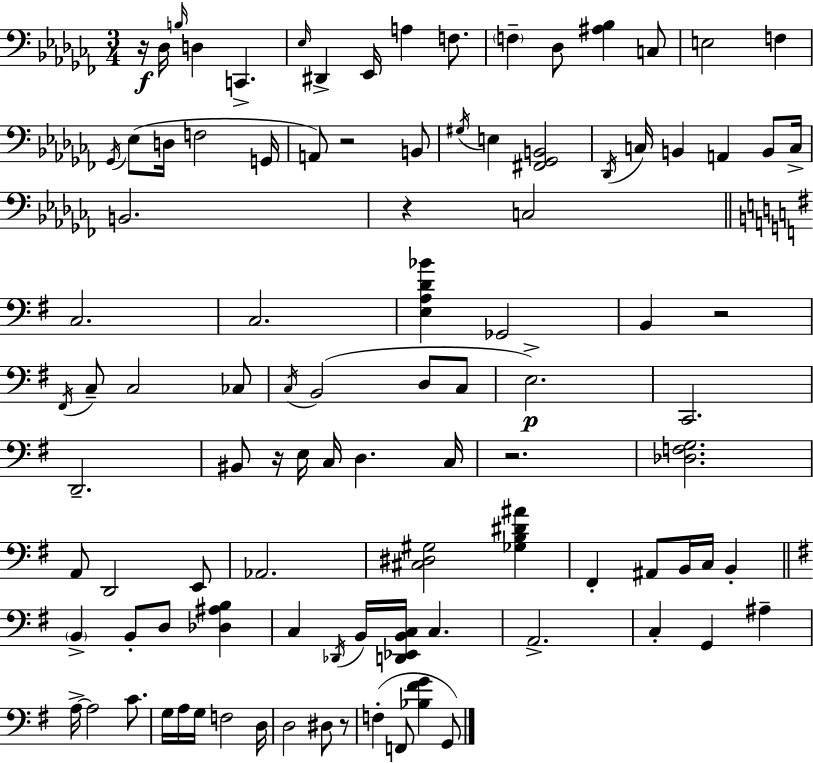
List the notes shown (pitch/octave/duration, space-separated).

R/s Db3/s {B3/s} D3/q C2/q. {Eb3/s} D#2/q Eb2/s A3/q F3/e. F3/q Db3/e [A#3,Bb3]/q C3/e E3/h F3/q {Gb2/s} Eb3/e D3/s F3/h G2/s A2/e R/h B2/e {G#3/s} E3/q [F#2,Gb2,B2]/h {Db2/s} C3/s B2/q A2/q B2/e C3/s B2/h. R/q C3/h C3/h. C3/h. [E3,A3,D4,Bb4]/q Gb2/h B2/q R/h {F#2/s} C3/e C3/h Cb3/e {C3/s} B2/h D3/e C3/e E3/h. C2/h. D2/h. B#2/e R/s E3/s C3/s D3/q. C3/s R/h. [Db3,F3,G3]/h. A2/e D2/h E2/e Ab2/h. [C#3,D#3,G#3]/h [Gb3,B3,D#4,A#4]/q F#2/q A#2/e B2/s C3/s B2/q B2/q B2/e D3/e [Db3,A#3,B3]/q C3/q {Db2/s} B2/s [D2,Eb2,B2,C3]/s C3/q. A2/h. C3/q G2/q A#3/q A3/s A3/h C4/e. G3/s A3/s G3/s F3/h D3/s D3/h D#3/e R/e F3/q F2/e [Bb3,F#4,G4]/q G2/e